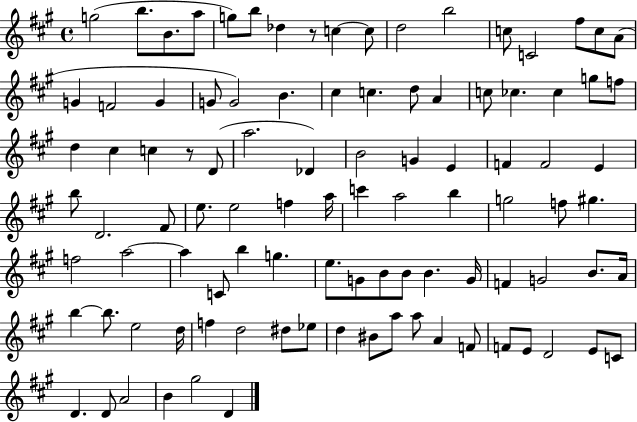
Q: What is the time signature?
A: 4/4